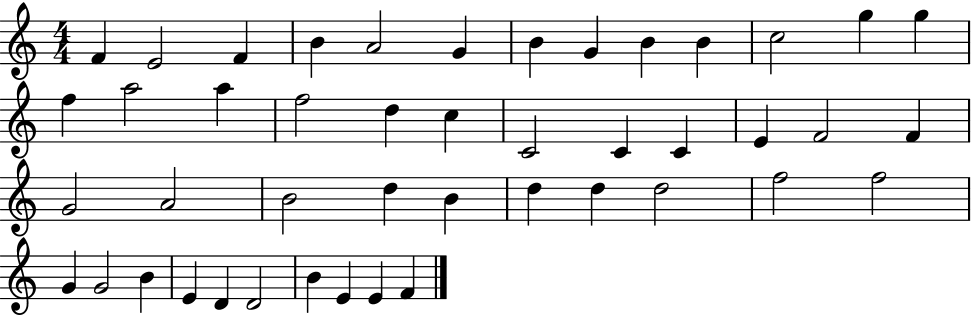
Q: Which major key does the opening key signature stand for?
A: C major